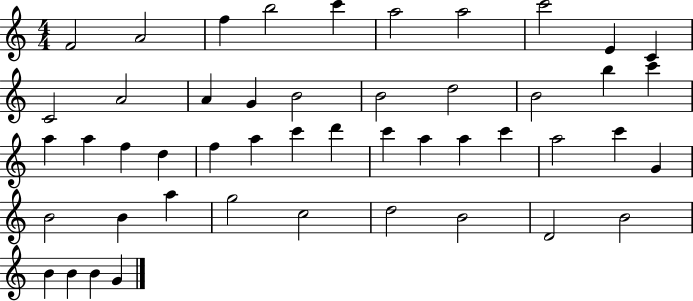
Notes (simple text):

F4/h A4/h F5/q B5/h C6/q A5/h A5/h C6/h E4/q C4/q C4/h A4/h A4/q G4/q B4/h B4/h D5/h B4/h B5/q C6/q A5/q A5/q F5/q D5/q F5/q A5/q C6/q D6/q C6/q A5/q A5/q C6/q A5/h C6/q G4/q B4/h B4/q A5/q G5/h C5/h D5/h B4/h D4/h B4/h B4/q B4/q B4/q G4/q